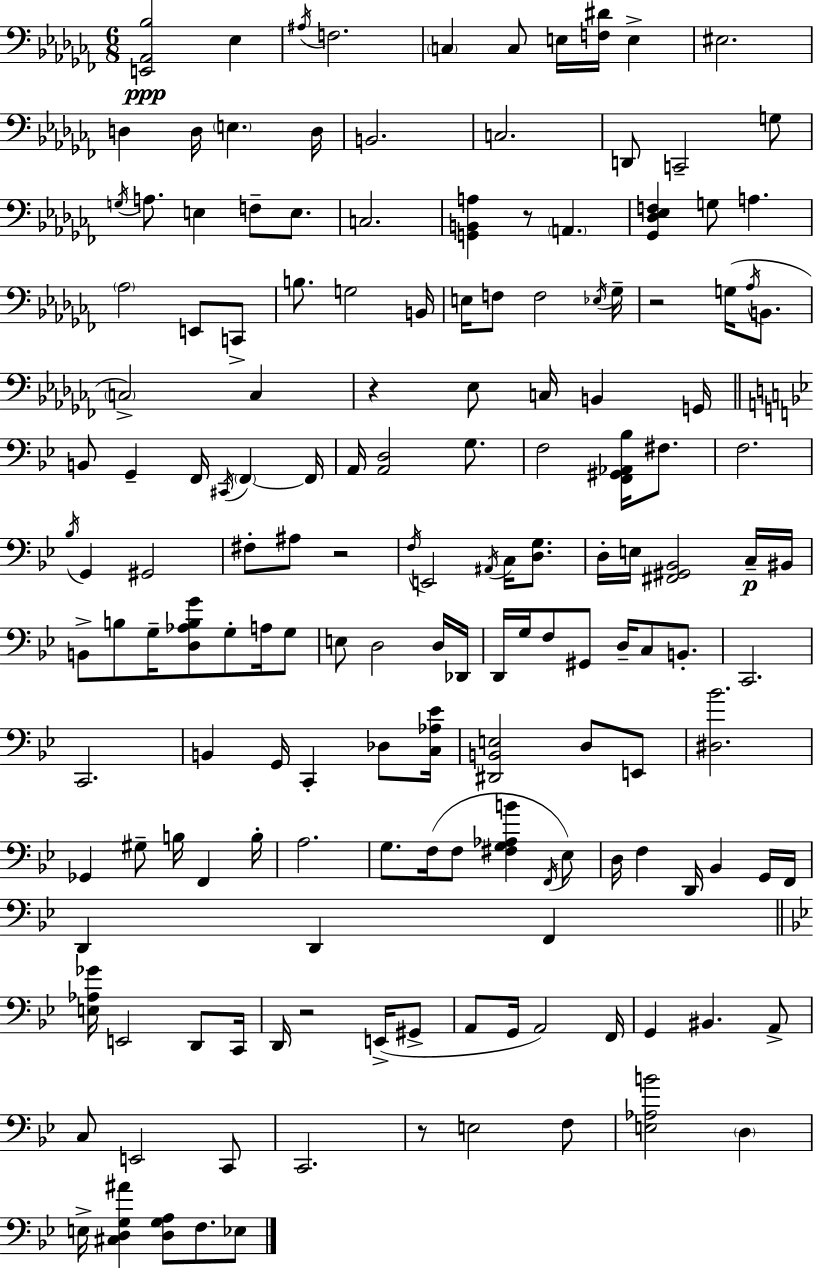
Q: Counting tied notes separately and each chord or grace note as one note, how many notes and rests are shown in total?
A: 161